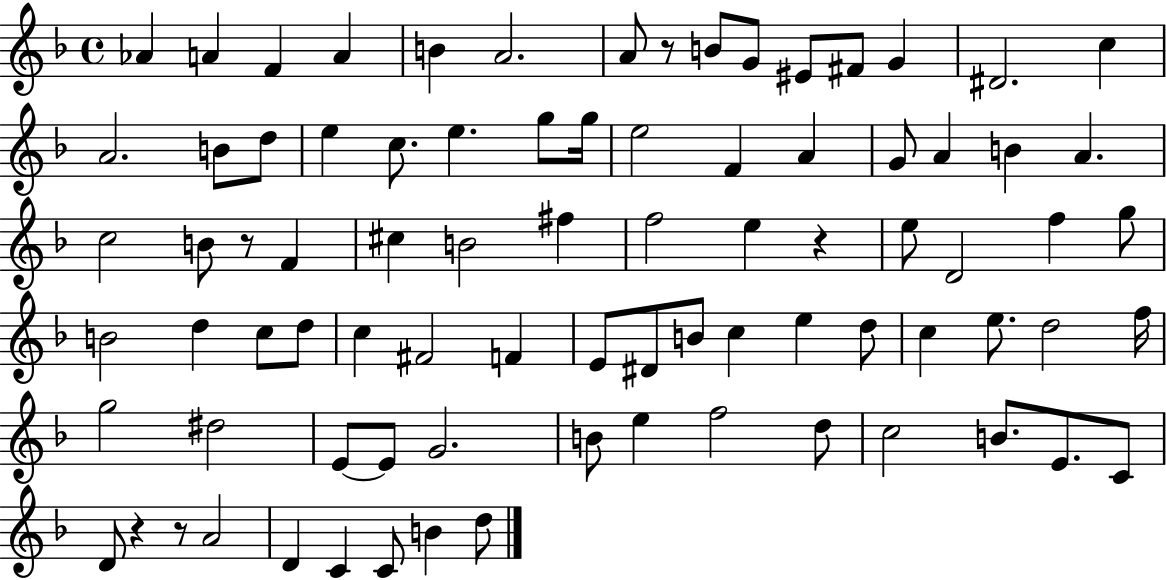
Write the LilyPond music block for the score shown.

{
  \clef treble
  \time 4/4
  \defaultTimeSignature
  \key f \major
  aes'4 a'4 f'4 a'4 | b'4 a'2. | a'8 r8 b'8 g'8 eis'8 fis'8 g'4 | dis'2. c''4 | \break a'2. b'8 d''8 | e''4 c''8. e''4. g''8 g''16 | e''2 f'4 a'4 | g'8 a'4 b'4 a'4. | \break c''2 b'8 r8 f'4 | cis''4 b'2 fis''4 | f''2 e''4 r4 | e''8 d'2 f''4 g''8 | \break b'2 d''4 c''8 d''8 | c''4 fis'2 f'4 | e'8 dis'8 b'8 c''4 e''4 d''8 | c''4 e''8. d''2 f''16 | \break g''2 dis''2 | e'8~ e'8 g'2. | b'8 e''4 f''2 d''8 | c''2 b'8. e'8. c'8 | \break d'8 r4 r8 a'2 | d'4 c'4 c'8 b'4 d''8 | \bar "|."
}